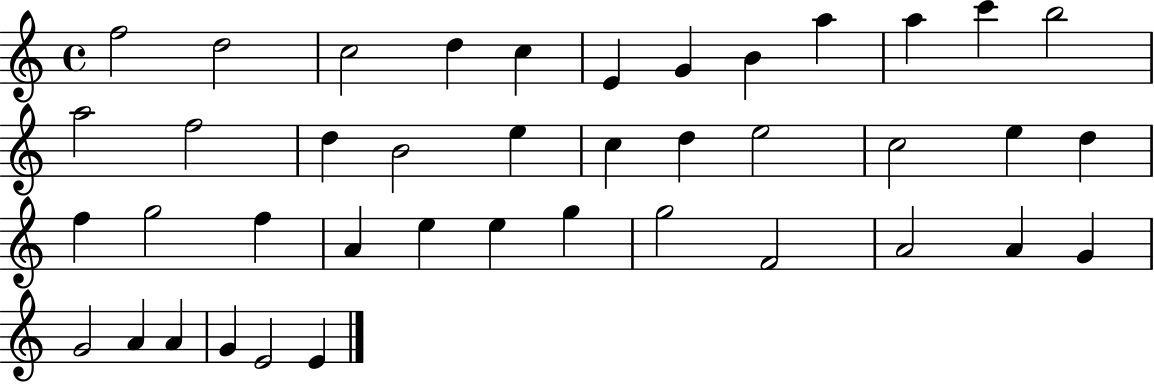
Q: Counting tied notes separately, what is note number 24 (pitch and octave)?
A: F5